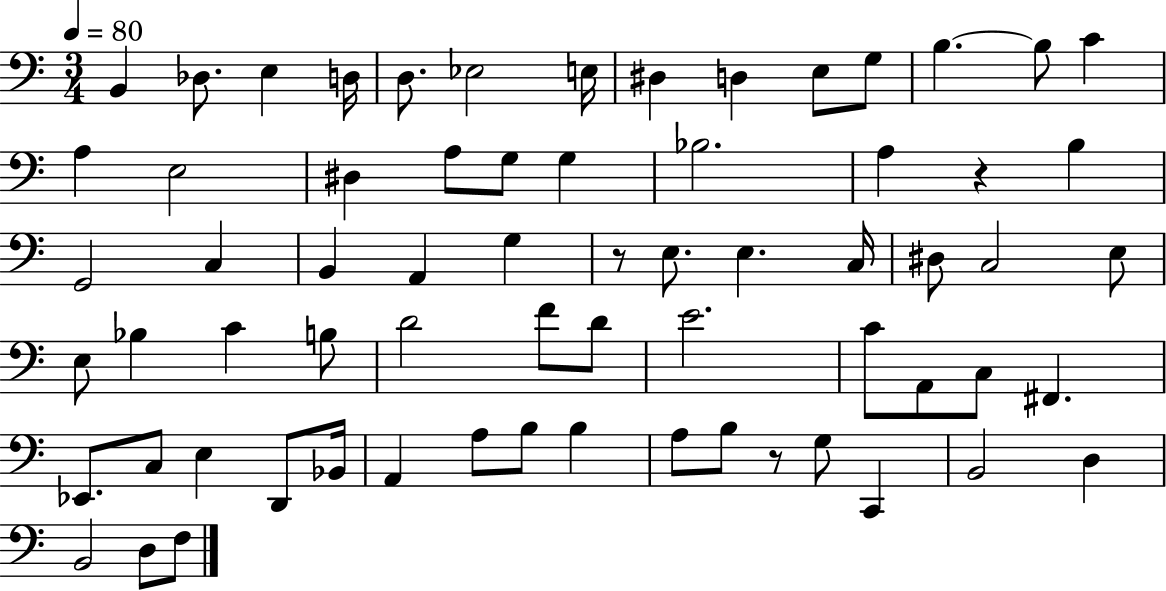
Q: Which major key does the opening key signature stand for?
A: C major